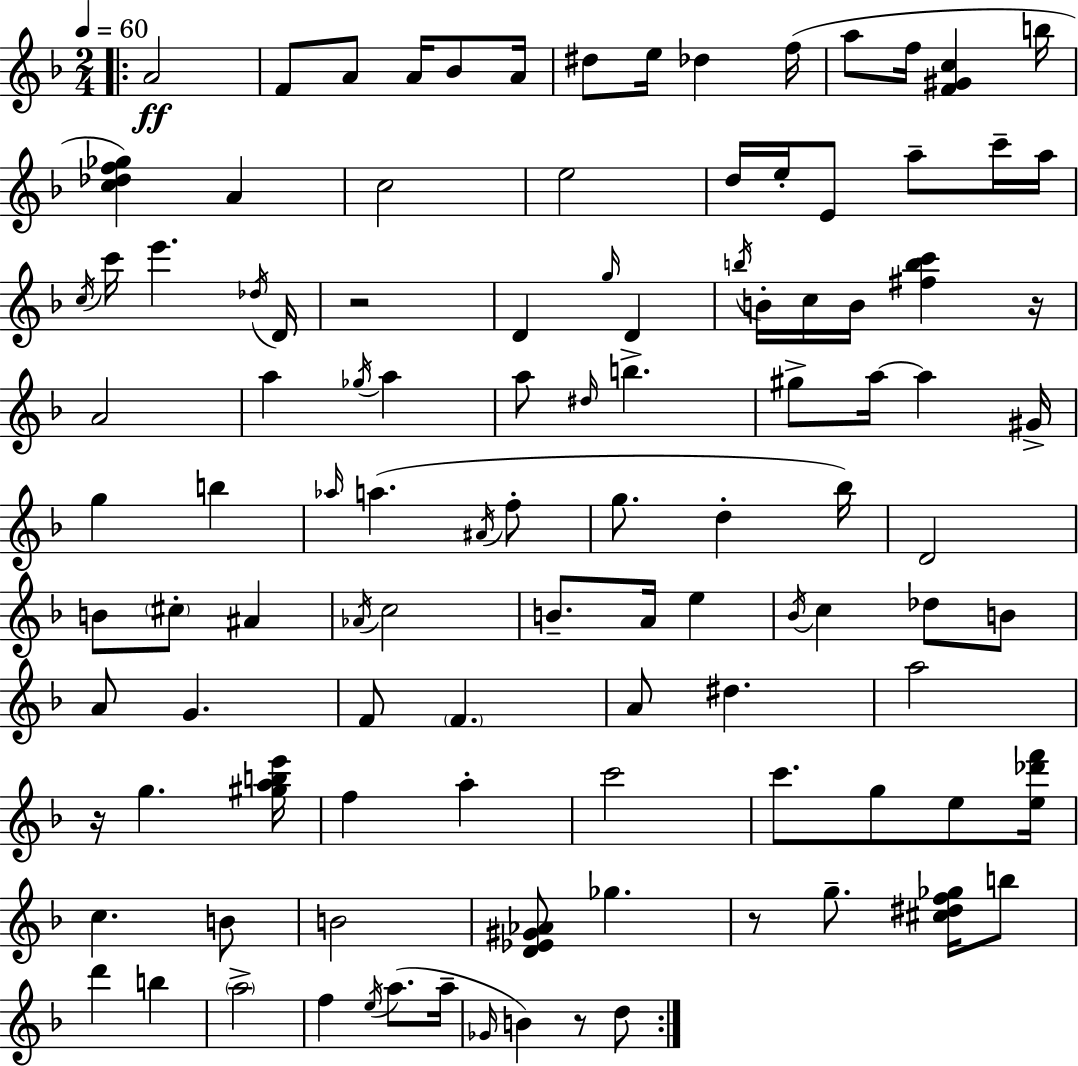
{
  \clef treble
  \numericTimeSignature
  \time 2/4
  \key f \major
  \tempo 4 = 60
  \repeat volta 2 { \bar ".|:" a'2\ff | f'8 a'8 a'16 bes'8 a'16 | dis''8 e''16 des''4 f''16( | a''8 f''16 <f' gis' c''>4 b''16 | \break <c'' des'' f'' ges''>4) a'4 | c''2 | e''2 | d''16 e''16-. e'8 a''8-- c'''16-- a''16 | \break \acciaccatura { c''16 } c'''16 e'''4. \acciaccatura { des''16 } d'16 | r2 | d'4 \grace { g''16 } d'4 | \acciaccatura { b''16 } b'16-. c''16 b'16 <fis'' b'' c'''>4 r16 | \break a'2 | a''4 \acciaccatura { ges''16 } a''4 | a''8 \grace { dis''16 } b''4.-> | gis''8-> a''16~ a''4 gis'16-> | \break g''4 b''4 | \grace { aes''16 } a''4.( \acciaccatura { ais'16 } f''8-. | g''8. d''4-. bes''16) | d'2 | \break b'8 \parenthesize cis''8-. ais'4 | \acciaccatura { aes'16 } c''2 | b'8.-- a'16 e''4 | \acciaccatura { bes'16 } c''4 des''8 b'8 | \break a'8 g'4. | f'8 \parenthesize f'4. | a'8 dis''4. | a''2 | \break r16 g''4. <gis'' a'' b'' e'''>16 | f''4 a''4-. | c'''2 | c'''8. g''8 e''8 <e'' des''' f'''>16 | \break c''4. b'8 | b'2 | <d' ees' gis' aes'>8 ges''4. | r8 g''8.-- <cis'' dis'' f'' ges''>16 b''8 | \break d'''4 b''4 | \parenthesize a''2-> | f''4 \acciaccatura { e''16 } a''8.( a''16-- | \grace { ges'16 }) b'4 r8 d''8 | \break }
}